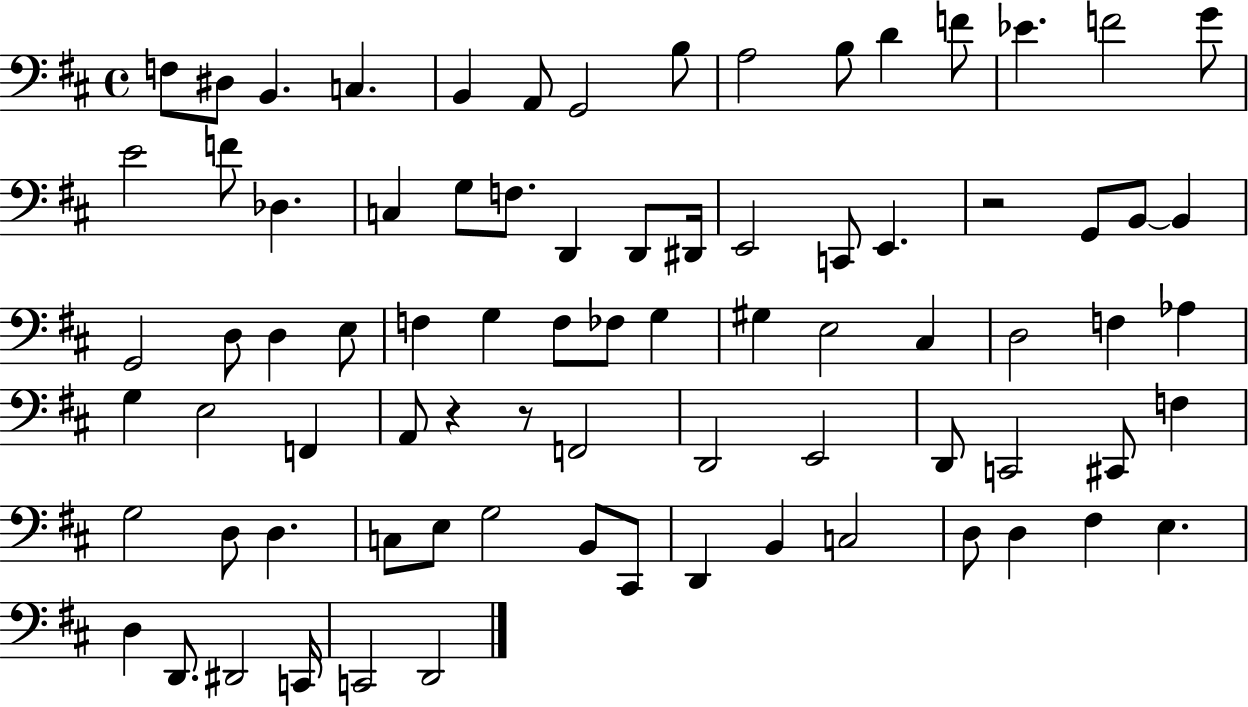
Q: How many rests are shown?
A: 3